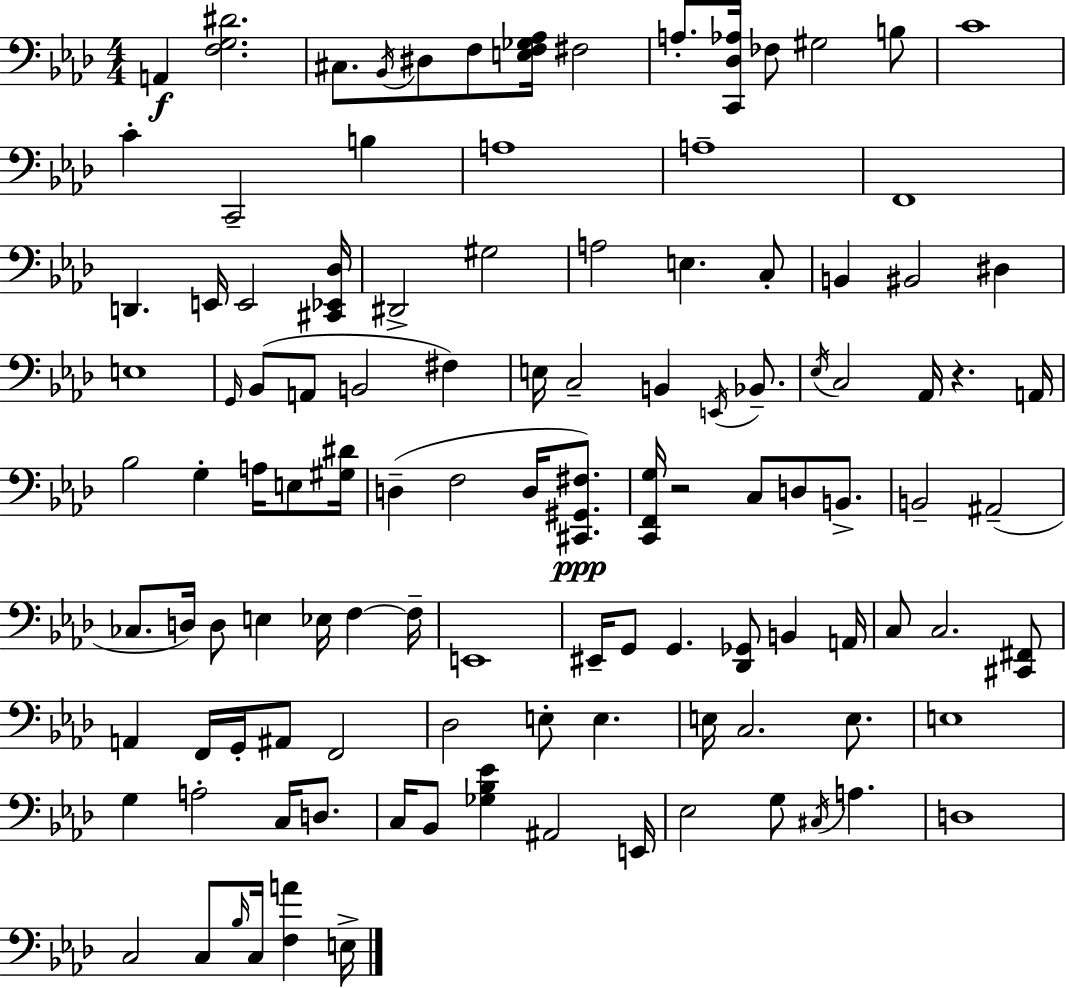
{
  \clef bass
  \numericTimeSignature
  \time 4/4
  \key aes \major
  a,4\f <f g dis'>2. | cis8. \acciaccatura { bes,16 } dis8 f8 <e f ges aes>16 fis2 | a8.-. <c, des aes>16 fes8 gis2 b8 | c'1 | \break c'4-. c,2-- b4 | a1 | a1-- | f,1 | \break d,4. e,16 e,2 <cis, ees, des>16 | dis,2-> gis2 | a2 e4. c8-. | b,4 bis,2 dis4 | \break e1 | \grace { g,16 }( bes,8 a,8 b,2 fis4) | e16 c2-- b,4 \acciaccatura { e,16 } bes,8.-- | \acciaccatura { ees16 } c2 aes,16 r4. a,16 | \break bes2 g4-. a16 e8 <gis dis'>16 | d4--( f2 d16 <cis, gis, fis>8.\ppp) | <c, f, g>16 r2 c8 d8 b,8.-> | b,2-- ais,2--( | \break ces8. d16) d8 e4 ees16 f4~ f16-- | e,1 | eis,16-- g,8 g,4. <des, ges,>8 b,4 a,16 | c8 c2. <cis, fis,>8 | \break a,4 f,16 g,16-. ais,8 f,2 | des2 e8-. e4. | e16 c2. e8. | e1 | \break g4 a2-. c16 d8. | c16 bes,8 <ges bes ees'>4 ais,2 e,16 | ees2 g8 \acciaccatura { cis16 } a4. | d1 | \break c2 c8 \grace { bes16 } c16 <f a'>4 e16-> | \bar "|."
}